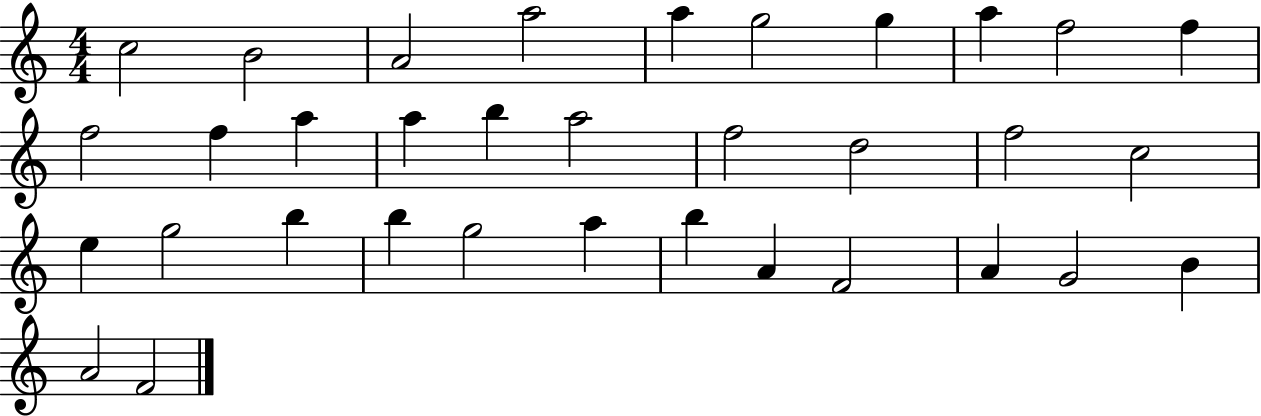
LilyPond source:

{
  \clef treble
  \numericTimeSignature
  \time 4/4
  \key c \major
  c''2 b'2 | a'2 a''2 | a''4 g''2 g''4 | a''4 f''2 f''4 | \break f''2 f''4 a''4 | a''4 b''4 a''2 | f''2 d''2 | f''2 c''2 | \break e''4 g''2 b''4 | b''4 g''2 a''4 | b''4 a'4 f'2 | a'4 g'2 b'4 | \break a'2 f'2 | \bar "|."
}